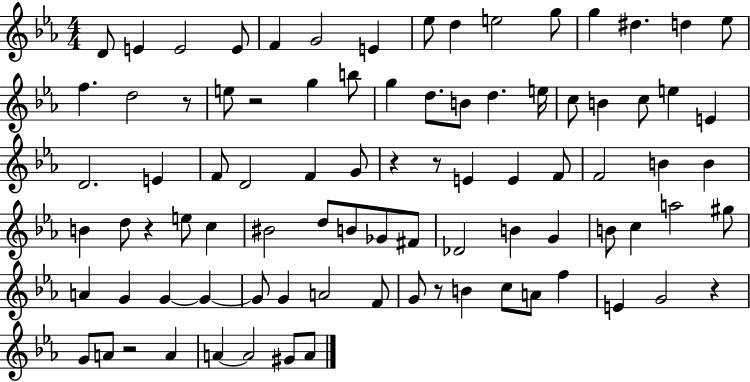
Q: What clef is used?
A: treble